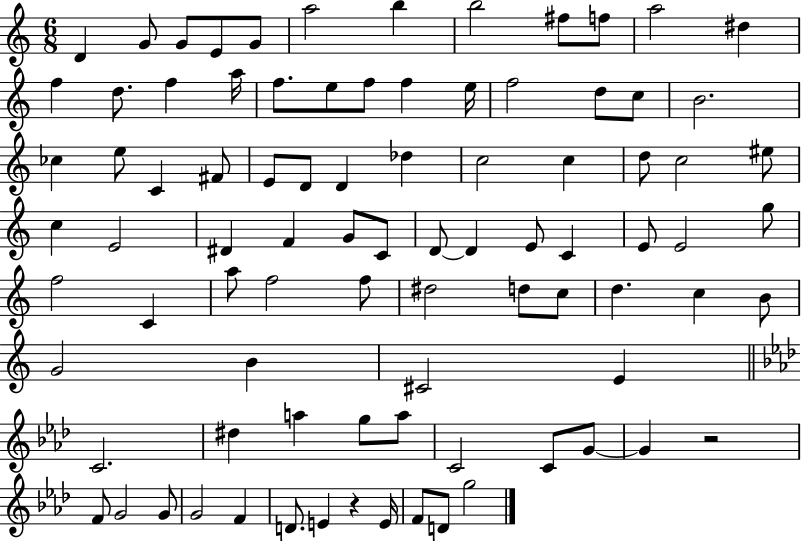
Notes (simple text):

D4/q G4/e G4/e E4/e G4/e A5/h B5/q B5/h F#5/e F5/e A5/h D#5/q F5/q D5/e. F5/q A5/s F5/e. E5/e F5/e F5/q E5/s F5/h D5/e C5/e B4/h. Cb5/q E5/e C4/q F#4/e E4/e D4/e D4/q Db5/q C5/h C5/q D5/e C5/h E#5/e C5/q E4/h D#4/q F4/q G4/e C4/e D4/e D4/q E4/e C4/q E4/e E4/h G5/e F5/h C4/q A5/e F5/h F5/e D#5/h D5/e C5/e D5/q. C5/q B4/e G4/h B4/q C#4/h E4/q C4/h. D#5/q A5/q G5/e A5/e C4/h C4/e G4/e G4/q R/h F4/e G4/h G4/e G4/h F4/q D4/e. E4/q R/q E4/s F4/e D4/e G5/h